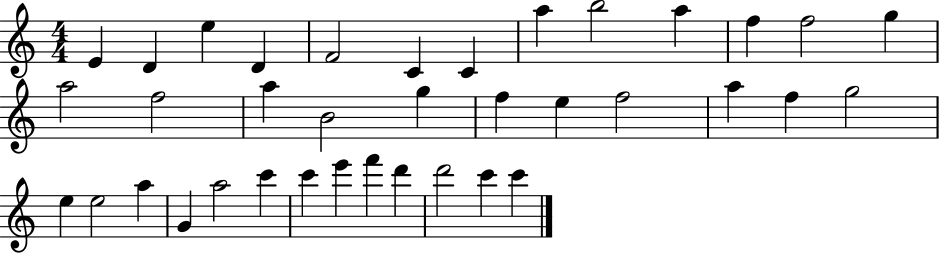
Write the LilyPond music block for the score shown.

{
  \clef treble
  \numericTimeSignature
  \time 4/4
  \key c \major
  e'4 d'4 e''4 d'4 | f'2 c'4 c'4 | a''4 b''2 a''4 | f''4 f''2 g''4 | \break a''2 f''2 | a''4 b'2 g''4 | f''4 e''4 f''2 | a''4 f''4 g''2 | \break e''4 e''2 a''4 | g'4 a''2 c'''4 | c'''4 e'''4 f'''4 d'''4 | d'''2 c'''4 c'''4 | \break \bar "|."
}